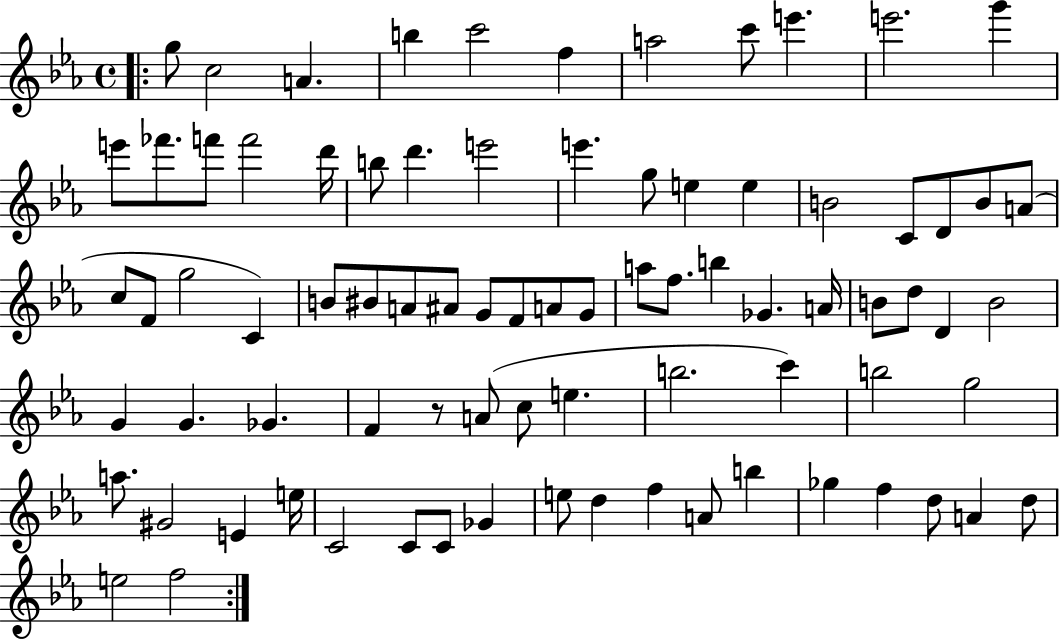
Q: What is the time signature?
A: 4/4